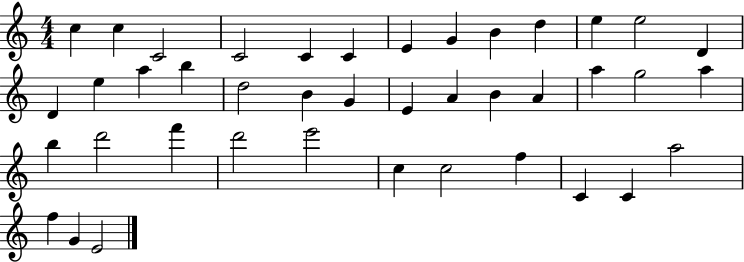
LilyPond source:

{
  \clef treble
  \numericTimeSignature
  \time 4/4
  \key c \major
  c''4 c''4 c'2 | c'2 c'4 c'4 | e'4 g'4 b'4 d''4 | e''4 e''2 d'4 | \break d'4 e''4 a''4 b''4 | d''2 b'4 g'4 | e'4 a'4 b'4 a'4 | a''4 g''2 a''4 | \break b''4 d'''2 f'''4 | d'''2 e'''2 | c''4 c''2 f''4 | c'4 c'4 a''2 | \break f''4 g'4 e'2 | \bar "|."
}